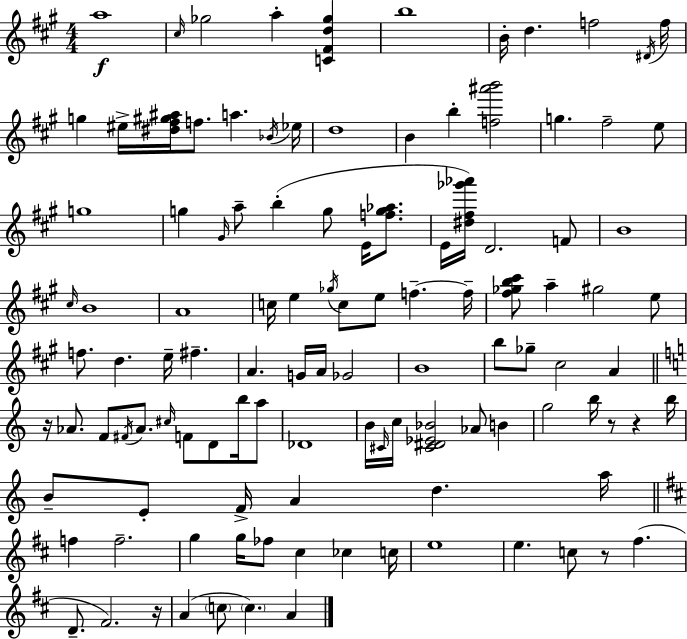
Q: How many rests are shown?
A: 5